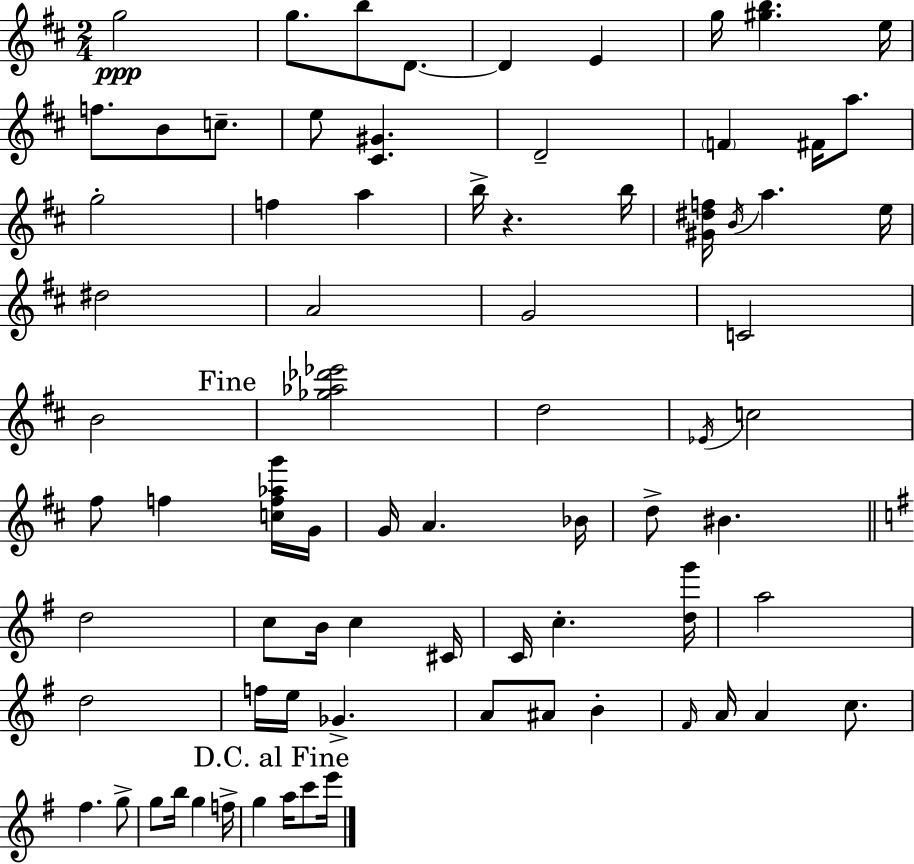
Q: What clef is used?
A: treble